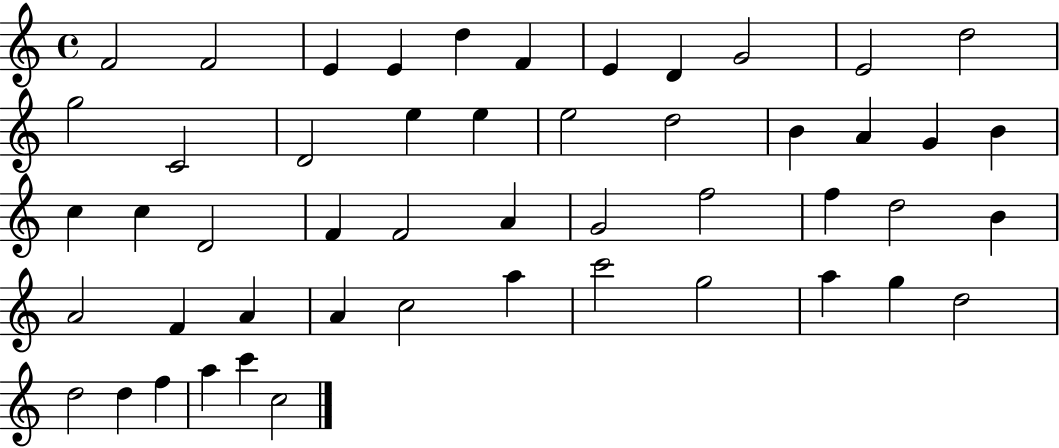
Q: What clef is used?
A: treble